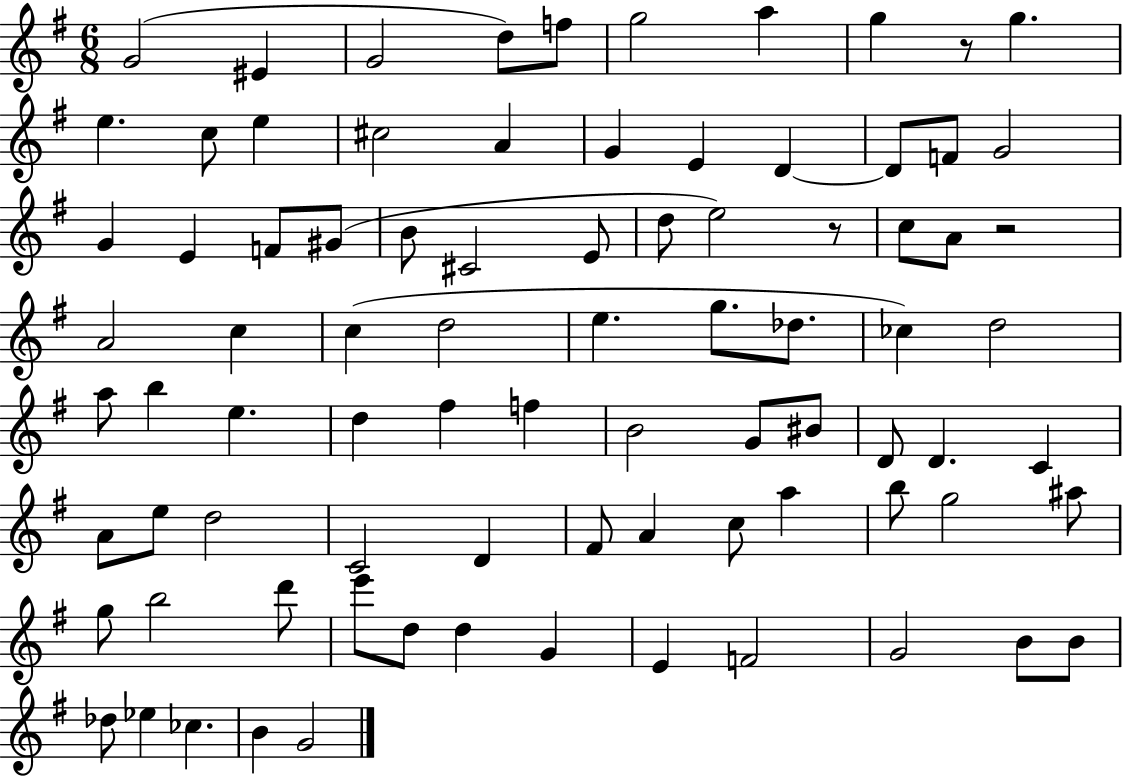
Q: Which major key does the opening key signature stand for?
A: G major